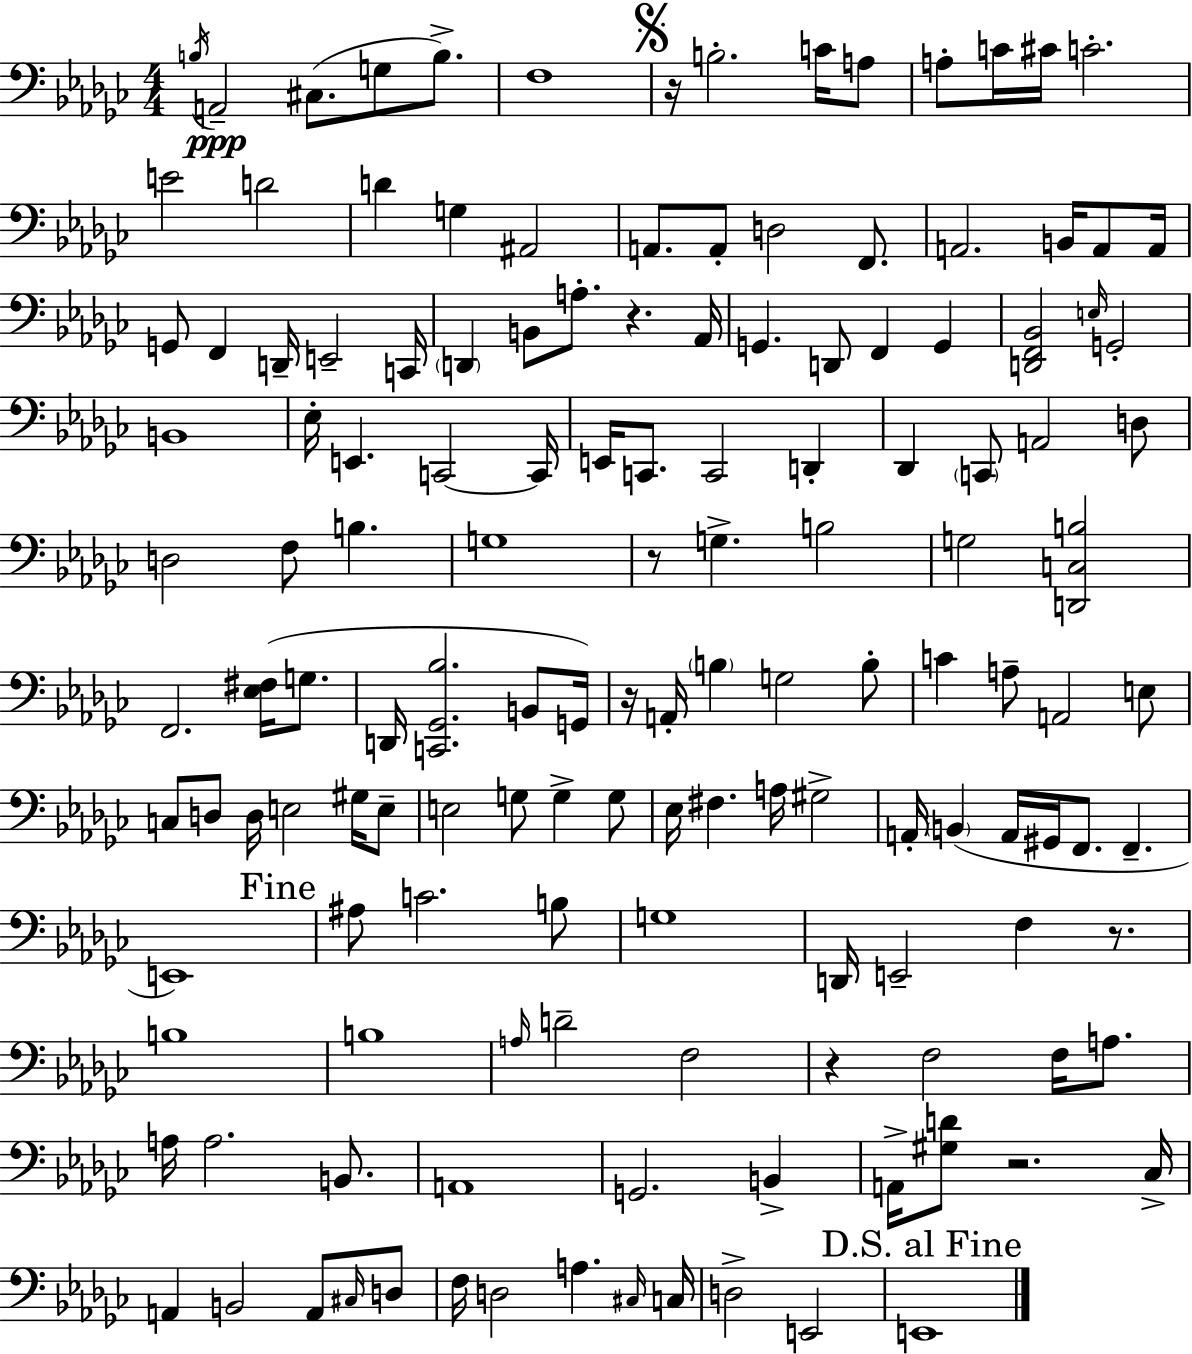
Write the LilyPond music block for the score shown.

{
  \clef bass
  \numericTimeSignature
  \time 4/4
  \key ees \minor
  \acciaccatura { b16 }\ppp a,2-- cis8.( g8 b8.->) | f1 | \mark \markup { \musicglyph "scripts.segno" } r16 b2.-. c'16 a8 | a8-. c'16 cis'16 c'2.-. | \break e'2 d'2 | d'4 g4 ais,2 | a,8. a,8-. d2 f,8. | a,2. b,16 a,8 a,16 | \break g,8 f,4 d,16-- e,2-- c,16 | \parenthesize d,4 b,8 a8.-. r4. aes,16 | g,4. d,8 f,4 g,4 | <d, f, bes,>2 \grace { e16 } g,2-. | \break b,1 | ees16-. e,4. c,2~ c,16 | e,16 c,8. c,2 d,4-. | des,4 \parenthesize c,8 a,2 d8 | \break d2 f8 b4. | g1 | r8 g4.-> b2 | g2 <d, c b>2 | \break f,2. <ees fis>16( g8. | d,16 <c, ges, bes>2. b,8 g,16) | r16 a,16-. \parenthesize b4 g2 b8-. | c'4 a8-- a,2 e8 | \break c8 d8 d16 e2 gis16 e8-- | e2 g8 g4-> g8 | ees16 fis4. a16 gis2-> | a,16-. \parenthesize b,4( a,16 gis,16 f,8. f,4.-- | \break e,1) | \once \override Score.RehearsalMark.break-visibility = #begin-of-line-invisible \once \override Score.RehearsalMark.self-alignment-X = #RIGHT \mark "Fine" ais8 c'2. b8 | g1 | d,16 e,2-- f4 r8. | \break b1 | b1 | \grace { a16 } d'2-- f2 | r4 f2 f16 a8. | \break a16 a2. b,8. | a,1 | g,2. b,4-> | a,16-> <gis d'>8 r2. ces16-> | \break a,4 b,2 a,8 \grace { cis16 } d8 | f16 d2 a4. \grace { cis16 } c16 | d2-> e,2 | e,1 | \break \once \override Score.RehearsalMark.break-visibility = #begin-of-line-invisible \once \override Score.RehearsalMark.self-alignment-X = #RIGHT \mark "D.S. al Fine" \bar "|."
}